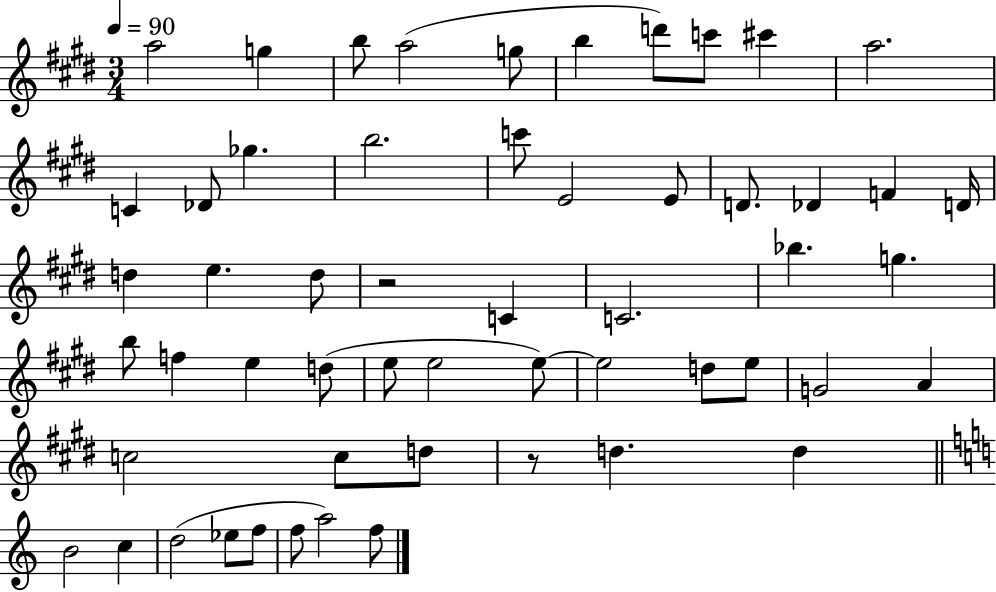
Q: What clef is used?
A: treble